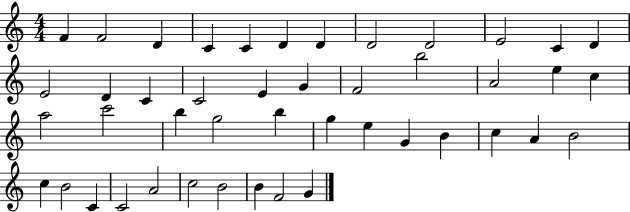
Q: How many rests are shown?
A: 0